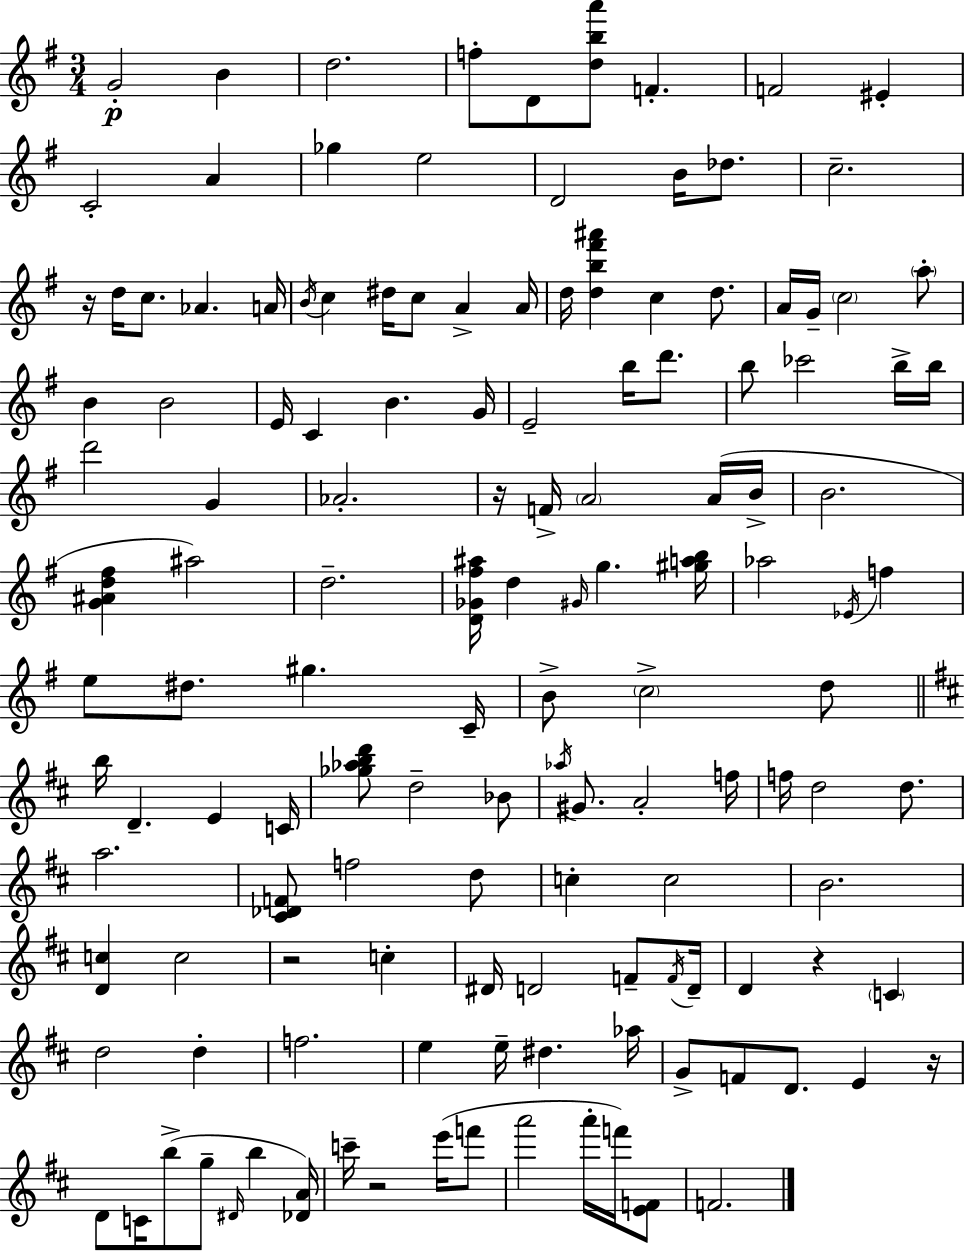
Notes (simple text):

G4/h B4/q D5/h. F5/e D4/e [D5,B5,A6]/e F4/q. F4/h E#4/q C4/h A4/q Gb5/q E5/h D4/h B4/s Db5/e. C5/h. R/s D5/s C5/e. Ab4/q. A4/s {B4/s} C5/q D#5/s C5/e A4/q A4/s D5/s [D5,B5,F#6,A#6]/q C5/q D5/e. A4/s G4/s C5/h A5/e B4/q B4/h E4/s C4/q B4/q. G4/s E4/h B5/s D6/e. B5/e Cb6/h B5/s B5/s D6/h G4/q Ab4/h. R/s F4/s A4/h A4/s B4/s B4/h. [G4,A#4,D5,F#5]/q A#5/h D5/h. [D4,Gb4,F#5,A#5]/s D5/q {G#4/s} G5/q. [G#5,A5,B5]/s Ab5/h {Eb4/s} F5/q E5/e D#5/e. G#5/q. C4/s B4/e C5/h D5/e B5/s D4/q. E4/q C4/s [Gb5,Ab5,B5,D6]/e D5/h Bb4/e {Ab5/s} G#4/e. A4/h F5/s F5/s D5/h D5/e. A5/h. [C#4,Db4,F4]/e F5/h D5/e C5/q C5/h B4/h. [D4,C5]/q C5/h R/h C5/q D#4/s D4/h F4/e {F4/s} D4/s D4/q R/q C4/q D5/h D5/q F5/h. E5/q E5/s D#5/q. Ab5/s G4/e F4/e D4/e. E4/q R/s D4/e C4/s B5/e G5/e {D#4/s} B5/q [Db4,A4]/s C6/s R/h E6/s F6/e A6/h A6/s F6/s [E4,F4]/e F4/h.